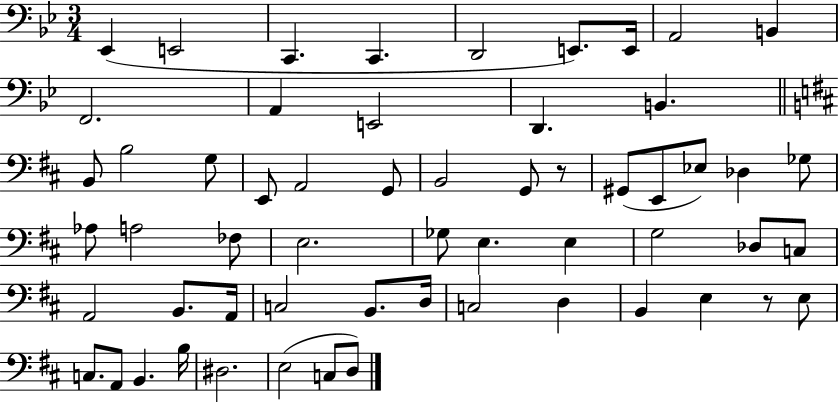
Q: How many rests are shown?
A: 2